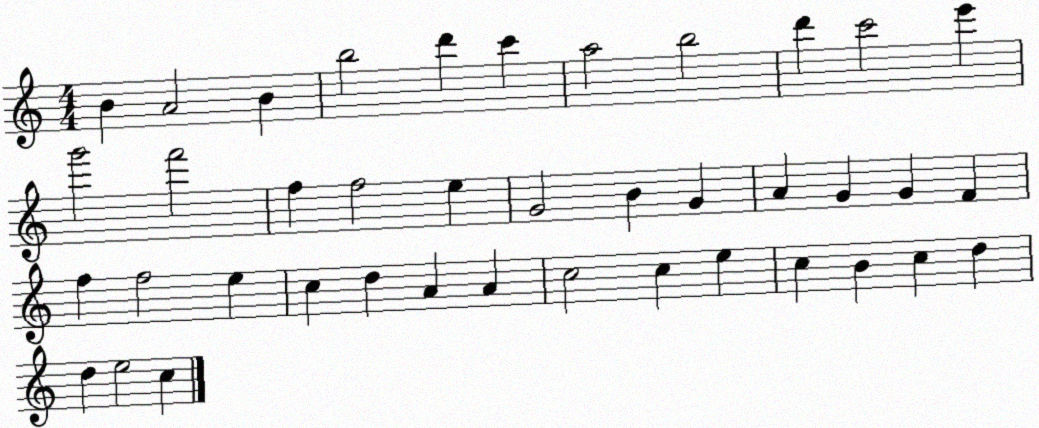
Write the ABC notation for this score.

X:1
T:
M:4/4
L:1/8
K:C
B2 A4 B2 | b4 d'2 c'2 | a4 b4 | d'2 c'4 e'2 |
g'4 f'4 | f2 f4 e2 | G4 B2 G2 | A2 G2 G2 F2 |
f2 f4 e2 | c2 d2 A2 A2 | c4 c2 e2 | c2 B2 c2 d2 |
d2 e4 c2 |]